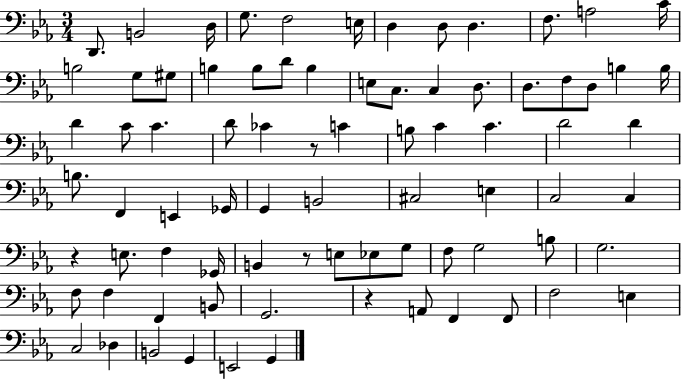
X:1
T:
M:3/4
L:1/8
K:Eb clef=bass
D,,3/2 =B,,4 D,/2 | G,3/2 F,4 =E,/2 | D,2 D, D,3 | F,3/2 =A,4 C/2 |
=B,4 G, ^G, | =B,2 =B, D =B,2 | =E, C,3/2 C,2 D,3/2 | D,3/2 F, D, =B,2 =B,/2 |
D2 C C3 | D _C2 z =C2 | =B, C2 C3 | D4 D2 |
=B,3/2 F,,2 =E,,2 _G,,/2 | G,,2 =B,,4 | ^C,4 =E,2 | C,4 C,2 |
z2 =E,3/2 F,2 _G,,/2 | =B,,2 z =E, _E, G, | F, G,4 =B, | G,6 |
F, F,2 F,,2 =B,, | G,,6 | z2 =A,, F,,2 F,, | F,4 =E,2 |
C,4 _D,2 | =B,,4 G,,2 | =E,,4 G,,2 |]